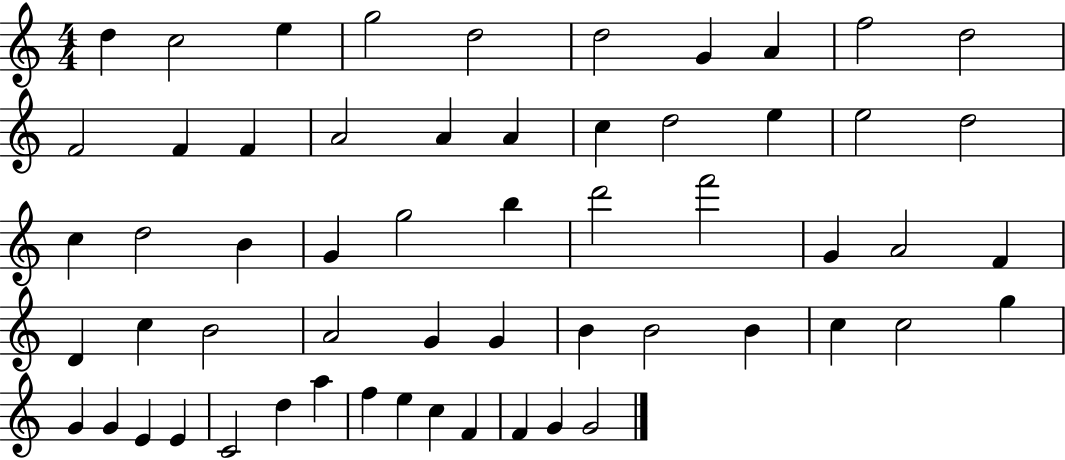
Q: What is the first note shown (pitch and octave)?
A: D5